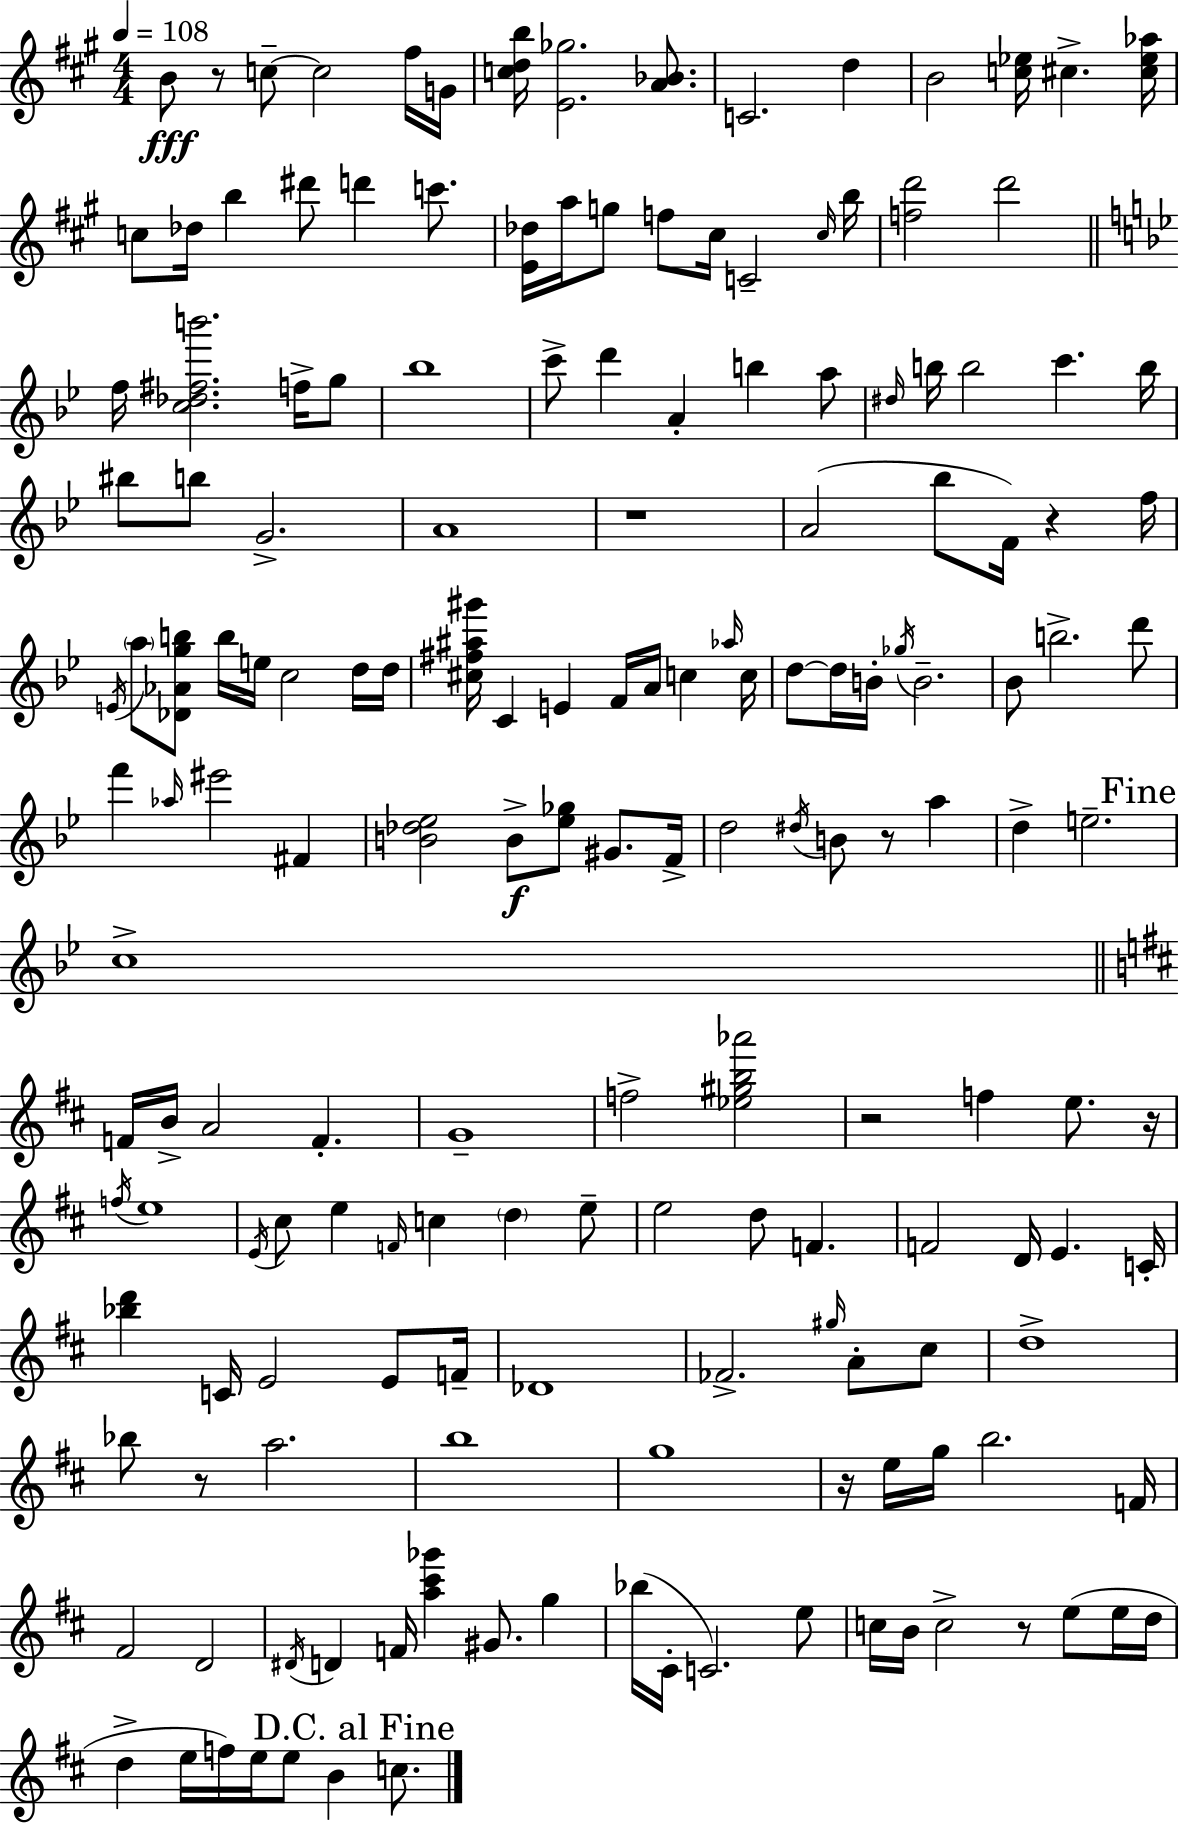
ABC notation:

X:1
T:
M:4/4
L:1/8
Q:1/4=108
K:A
!fff!B z !tenuto!=c- =c4 f/2 =G/2 | [=cdb]/2 [E_g]6 [A_B]3/2 | =C6 d2 | B4 [=c_e]/2 !accent!^c3 [^c_e_a]/2 |
=c _d/2 b2 ^d' =d'2 =c'3/2 | [E_d]/2 a/2 =g =f c/2 !tenuto!=C4 {^c/2} b/2 | [=fd']4 d'4 ||
K:Bb
f/2 [c_d^f=b']6 !accent!=f/2 g | b8 | !accent!c' d'2 .A2 =b2 a | {^d/2} =b/2 =b4 c'3 =b/2 |
^b =b !accent!G6 | A8 | z8 | (A4 b F/2) z2 f/2 |
{/=E/2} a [_D_Ag=b] =b/2 =e/2 c4 =d/2 =d/2 | [^c^f^a^g']/2 =C2 =E2 =F/2 =A/2 =c2 {_a/2} =c/2 | d- d/2 .=B/2 {/_g/2} !tenuto!=B6 | B !accent!=b6 d' |
f'2 {_a/2} ^e'4 ^F2 | [=B_de]4 !f!!accent!=B [e_g] ^G3/2 !accent!F/2 | d4 {/^d/2} =B z a2 | !accent!d2 !tenuto!=e6 "^Fine"|
!accent!c8 ||
K:D
=F/2 !accent!B/2 A4 .=F3 | !tenuto!G8 | !accent!=f4 [_e^gb_a']4 | z4 =f2 e3/2 z/2 |
{/=f/2} e8 | {/E/2} c e2 {=F/2} =c2 d2 !tenuto!e | e4 d =F3 | =F4 D/2 E3 .=C/2 |
[_bd']2 =C/2 E4 E !tenuto!=F/2 | _D8 | !accent!_F6 {^g/2} .A c | !accent!d8 |
_b z a6 | b8 | g8 | z/2 e/2 g/2 b6 =F/2 |
F4 D4 | {/^D/2} =D2 =F/2 [ac'_g']2 ^G3/2 =g2 | (_b/2 .C/2 =C6) e | =c/2 B/2 !accent!=c4 z (e e/2 d/2 |
!accent!d2 e/2 =f/2) e/2 e B2 =c3/2 "^D.C. al Fine"|]